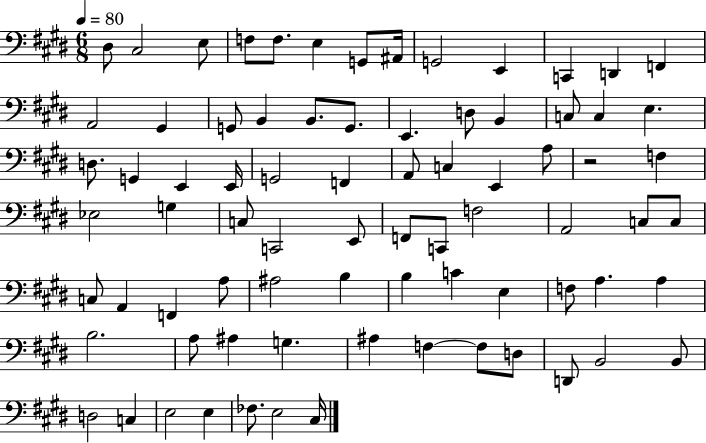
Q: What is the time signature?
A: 6/8